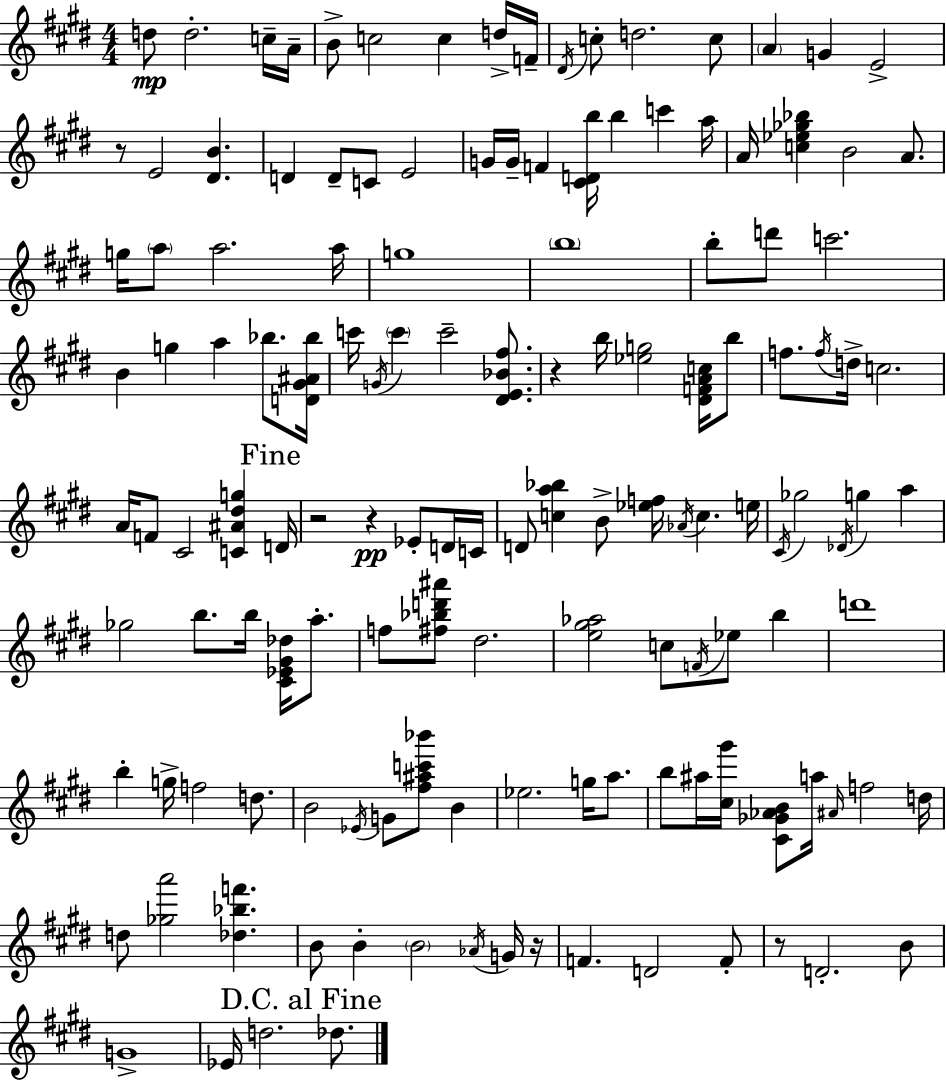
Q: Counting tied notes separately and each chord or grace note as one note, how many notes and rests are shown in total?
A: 137